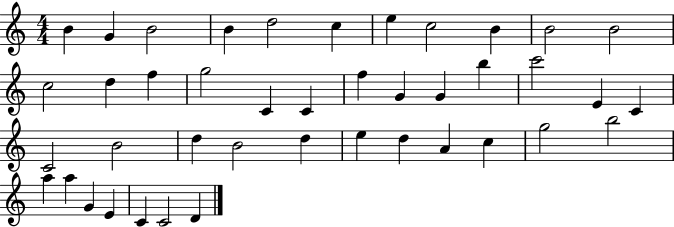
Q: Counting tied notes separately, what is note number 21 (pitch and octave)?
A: B5